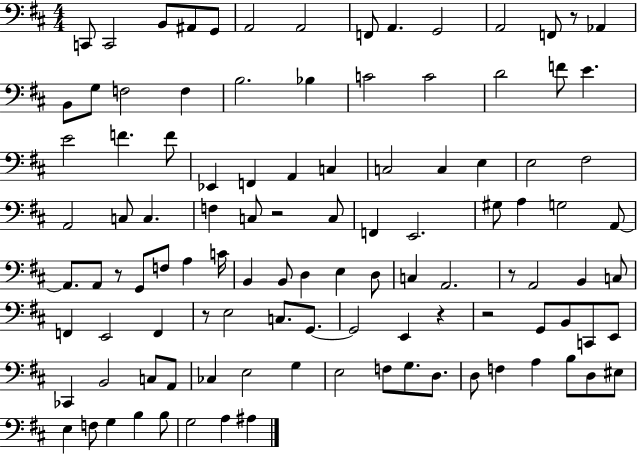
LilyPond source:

{
  \clef bass
  \numericTimeSignature
  \time 4/4
  \key d \major
  c,8 c,2 b,8 ais,8 g,8 | a,2 a,2 | f,8 a,4. g,2 | a,2 f,8 r8 aes,4 | \break b,8 g8 f2 f4 | b2. bes4 | c'2 c'2 | d'2 f'8 e'4. | \break e'2 f'4. f'8 | ees,4 f,4 a,4 c4 | c2 c4 e4 | e2 fis2 | \break a,2 c8 c4. | f4 c8 r2 c8 | f,4 e,2. | gis8 a4 g2 a,8~ | \break a,8. a,8 r8 g,8 f8 a4 c'16 | b,4 b,8 d4 e4 d8 | c4 a,2. | r8 a,2 b,4 c8 | \break f,4 e,2 f,4 | r8 e2 c8. g,8.~ | g,2 e,4 r4 | r2 g,8 b,8 c,8 e,8 | \break ces,4 b,2 c8 a,8 | ces4 e2 g4 | e2 f8 g8. d8. | d8 f4 a4 b8 d8 eis8 | \break e4 f8 g4 b4 b8 | g2 a4 ais4 | \bar "|."
}